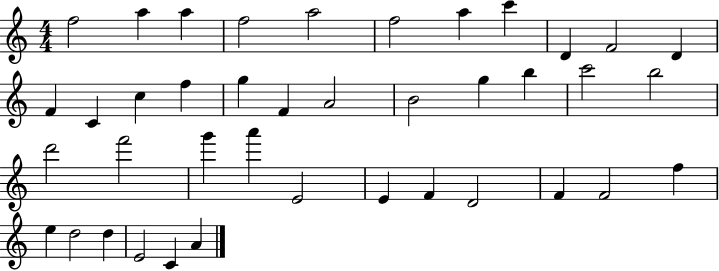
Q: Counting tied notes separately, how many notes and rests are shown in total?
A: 40